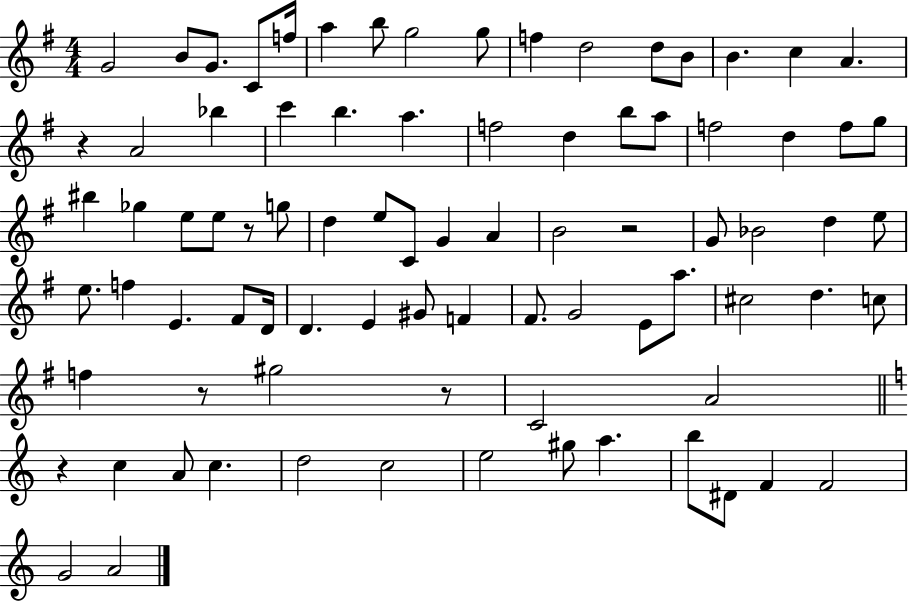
G4/h B4/e G4/e. C4/e F5/s A5/q B5/e G5/h G5/e F5/q D5/h D5/e B4/e B4/q. C5/q A4/q. R/q A4/h Bb5/q C6/q B5/q. A5/q. F5/h D5/q B5/e A5/e F5/h D5/q F5/e G5/e B#5/q Gb5/q E5/e E5/e R/e G5/e D5/q E5/e C4/e G4/q A4/q B4/h R/h G4/e Bb4/h D5/q E5/e E5/e. F5/q E4/q. F#4/e D4/s D4/q. E4/q G#4/e F4/q F#4/e. G4/h E4/e A5/e. C#5/h D5/q. C5/e F5/q R/e G#5/h R/e C4/h A4/h R/q C5/q A4/e C5/q. D5/h C5/h E5/h G#5/e A5/q. B5/e D#4/e F4/q F4/h G4/h A4/h